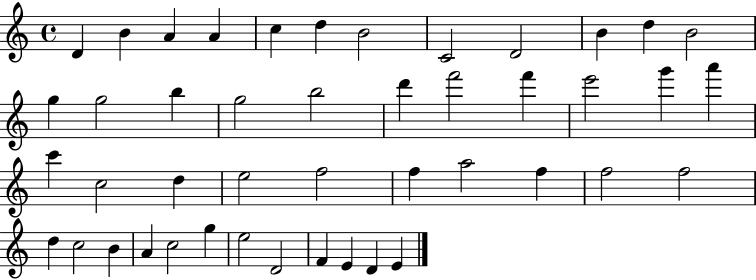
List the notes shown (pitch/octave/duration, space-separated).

D4/q B4/q A4/q A4/q C5/q D5/q B4/h C4/h D4/h B4/q D5/q B4/h G5/q G5/h B5/q G5/h B5/h D6/q F6/h F6/q E6/h G6/q A6/q C6/q C5/h D5/q E5/h F5/h F5/q A5/h F5/q F5/h F5/h D5/q C5/h B4/q A4/q C5/h G5/q E5/h D4/h F4/q E4/q D4/q E4/q